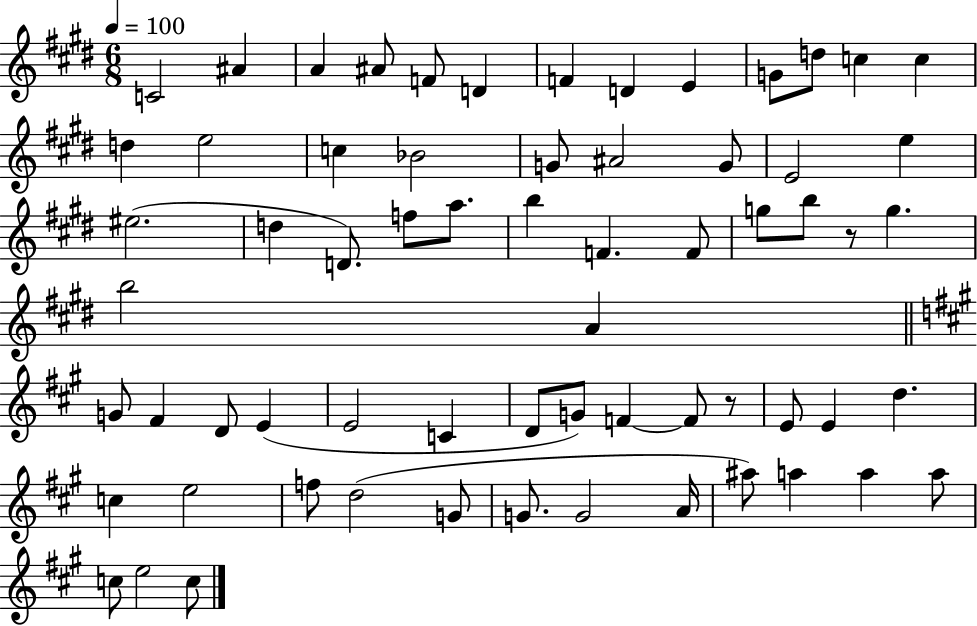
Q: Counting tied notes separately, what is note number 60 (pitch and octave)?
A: A5